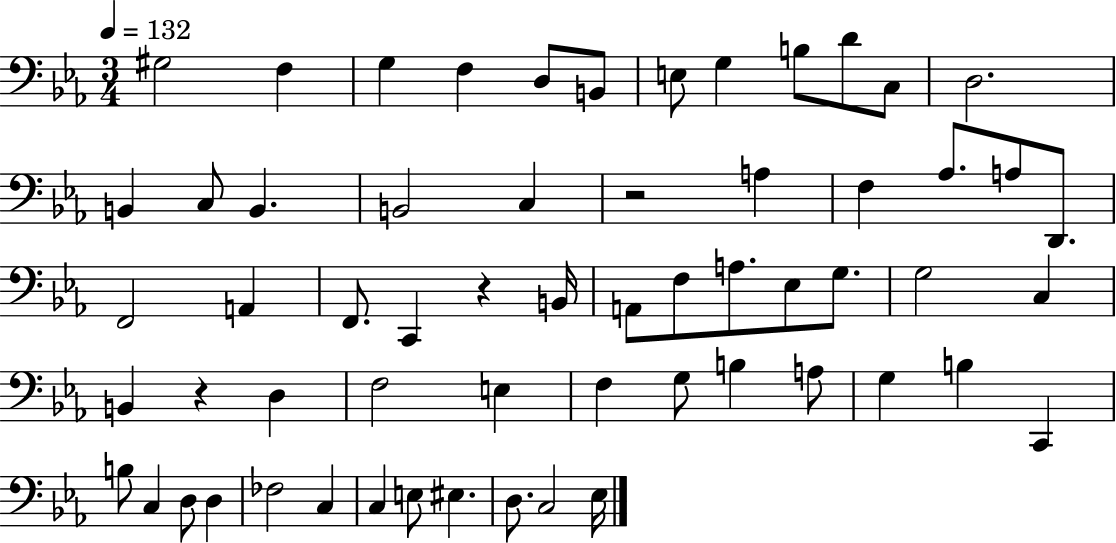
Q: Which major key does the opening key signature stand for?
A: Eb major